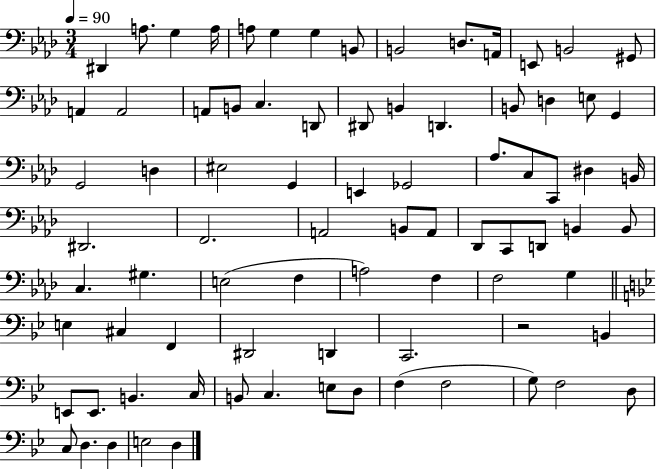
{
  \clef bass
  \numericTimeSignature
  \time 3/4
  \key aes \major
  \tempo 4 = 90
  dis,4 a8. g4 a16 | a8 g4 g4 b,8 | b,2 d8. a,16 | e,8 b,2 gis,8 | \break a,4 a,2 | a,8 b,8 c4. d,8 | dis,8 b,4 d,4. | b,8 d4 e8 g,4 | \break g,2 d4 | eis2 g,4 | e,4 ges,2 | aes8. c8 c,8 dis4 b,16 | \break dis,2. | f,2. | a,2 b,8 a,8 | des,8 c,8 d,8 b,4 b,8 | \break c4. gis4. | e2( f4 | a2) f4 | f2 g4 | \break \bar "||" \break \key g \minor e4 cis4 f,4 | dis,2 d,4 | c,2. | r2 b,4 | \break e,8 e,8. b,4. c16 | b,8 c4. e8 d8 | f4( f2 | g8) f2 d8 | \break c8 d4. d4 | e2 d4 | \bar "|."
}